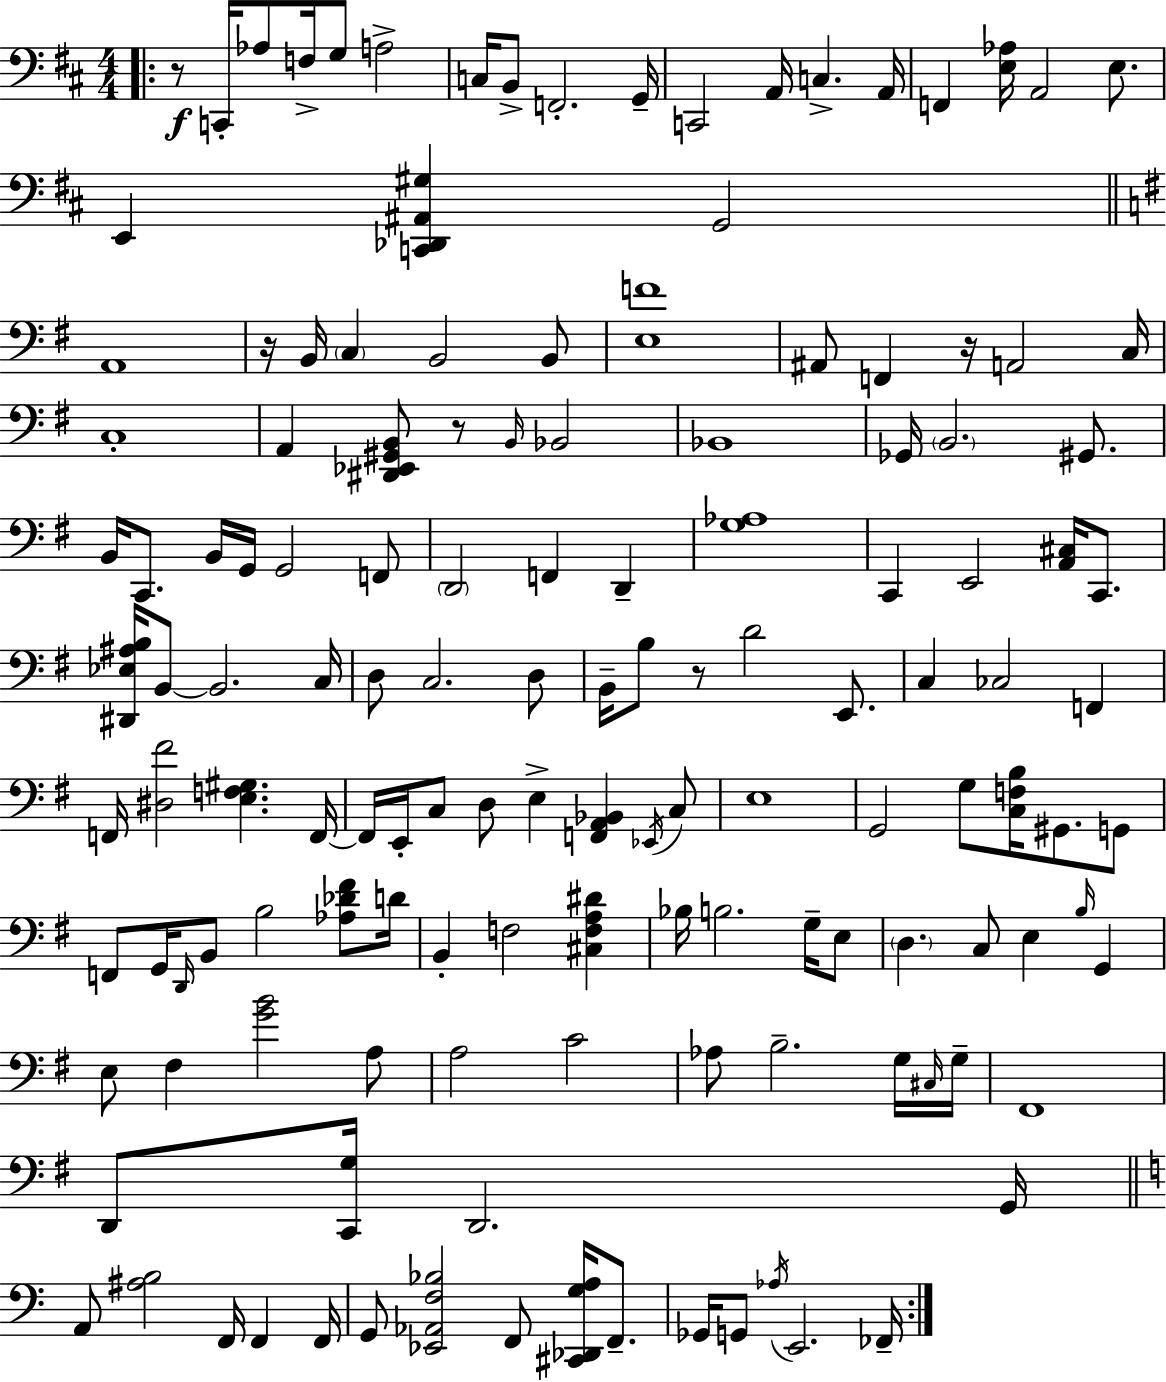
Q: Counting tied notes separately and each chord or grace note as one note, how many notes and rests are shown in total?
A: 140